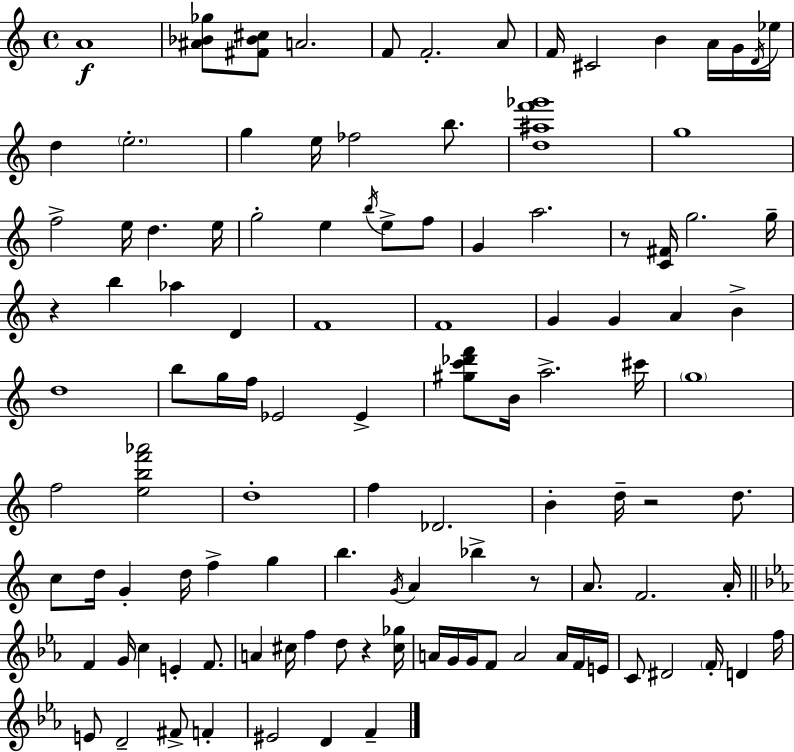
{
  \clef treble
  \time 4/4
  \defaultTimeSignature
  \key a \minor
  a'1\f | <ais' bes' ges''>8 <fis' bes' cis''>8 a'2. | f'8 f'2.-. a'8 | f'16 cis'2 b'4 a'16 g'16 \acciaccatura { d'16 } ees''16 | \break d''4 \parenthesize e''2.-. | g''4 e''16 fes''2 b''8. | <d'' ais'' f''' ges'''>1 | g''1 | \break f''2-> e''16 d''4. e''16 | g''2-. e''4 \acciaccatura { b''16 } e''8-> f''8 | g'4 a''2. | r8 <c' fis'>16 g''2. g''16-- | \break r4 b''4 aes''4 d'4 | f'1 | f'1 | g'4 g'4 a'4 b'4-> | \break d''1 | b''8 g''16 f''16 ees'2 ees'4-> | <gis'' c''' des''' f'''>8 b'16 a''2.-> cis'''16 | \parenthesize g''1 | \break f''2 <e'' b'' f''' aes'''>2 | d''1-. | f''4 des'2. | b'4-. d''16-- r2 d''8. | \break c''8 d''16 g'4-. d''16 f''4-> g''4 | b''4. \acciaccatura { g'16 } a'4 bes''4-> r8 | a'8. f'2. a'16-. | \bar "||" \break \key ees \major f'4 g'16 c''4 e'4-. f'8. | a'4 cis''16 f''4 d''8 r4 <cis'' ges''>16 | a'16 g'16 g'16 f'8 a'2 a'16 f'16 e'16 | c'8 dis'2 \parenthesize f'16-. d'4 f''16 | \break e'8 d'2-- fis'8-> f'4-. | eis'2 d'4 f'4-- | \bar "|."
}